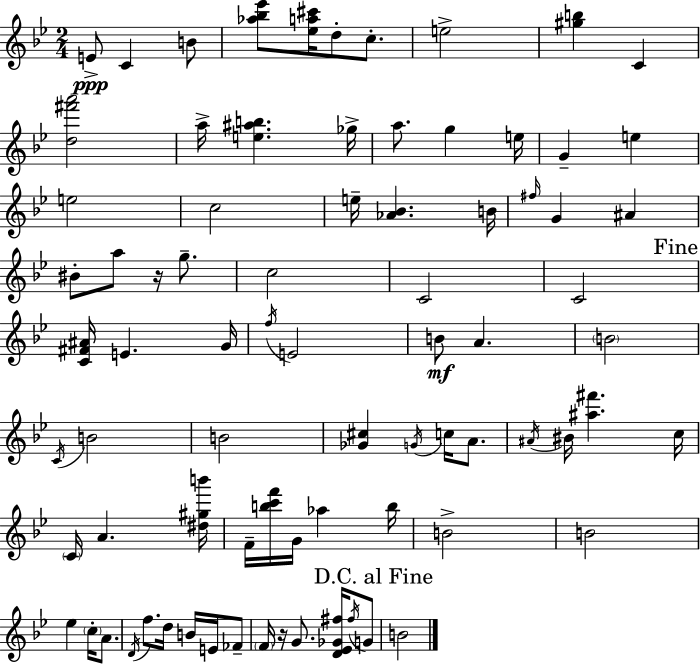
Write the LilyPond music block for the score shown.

{
  \clef treble
  \numericTimeSignature
  \time 2/4
  \key g \minor
  e'8->\ppp c'4 b'8 | <aes'' bes'' ees'''>8 <ees'' a'' cis'''>16 d''8-. c''8.-. | e''2-> | <gis'' b''>4 c'4 | \break <d'' fis''' a'''>2 | a''16-> <e'' ais'' b''>4. ges''16-> | a''8. g''4 e''16 | g'4-- e''4 | \break e''2 | c''2 | e''16-- <aes' bes'>4. b'16 | \grace { fis''16 } g'4 ais'4 | \break bis'8-. a''8 r16 g''8.-- | c''2 | c'2 | c'2 | \break \once \override Score.RehearsalMark.break-visibility = #begin-of-line-invisible \once \override Score.RehearsalMark.self-alignment-X = #RIGHT \mark "Fine" <c' fis' ais'>16 e'4. g'16 | \acciaccatura { f''16 } e'2 | b'8\mf a'4. | \parenthesize b'2 | \break \acciaccatura { c'16 } b'2 | b'2 | <ges' cis''>4 \acciaccatura { g'16 } c''16 a'8. | \acciaccatura { ais'16 } bis'16 <ais'' fis'''>4. c''16 | \break \parenthesize c'16 a'4. <dis'' gis'' b'''>16 | f'16-- <b'' c''' f'''>16 g'16 aes''4 b''16 | b'2-> | b'2 | \break ees''4 \parenthesize c''16-. a'8. | \acciaccatura { d'16 } f''8. d''16 b'16 e'16 fes'8-- | \parenthesize f'16 r16 g'8. <d' ees' ges' fis''>16 \acciaccatura { fis''16 } g'8 | b'2 | \break \once \override Score.RehearsalMark.break-visibility = #begin-of-line-invisible \once \override Score.RehearsalMark.self-alignment-X = #RIGHT \mark "D.C. al Fine" \bar "|."
}